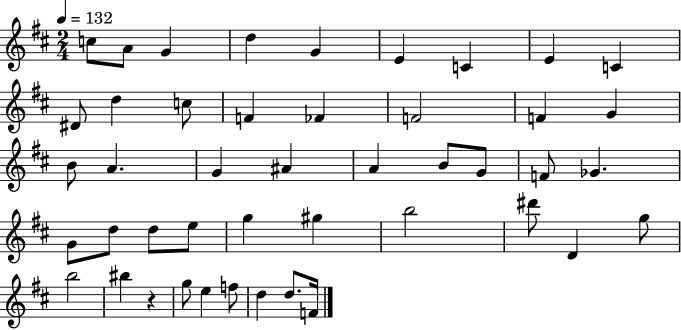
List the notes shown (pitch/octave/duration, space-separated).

C5/e A4/e G4/q D5/q G4/q E4/q C4/q E4/q C4/q D#4/e D5/q C5/e F4/q Fb4/q F4/h F4/q G4/q B4/e A4/q. G4/q A#4/q A4/q B4/e G4/e F4/e Gb4/q. G4/e D5/e D5/e E5/e G5/q G#5/q B5/h D#6/e D4/q G5/e B5/h B#5/q R/q G5/e E5/q F5/e D5/q D5/e. F4/s